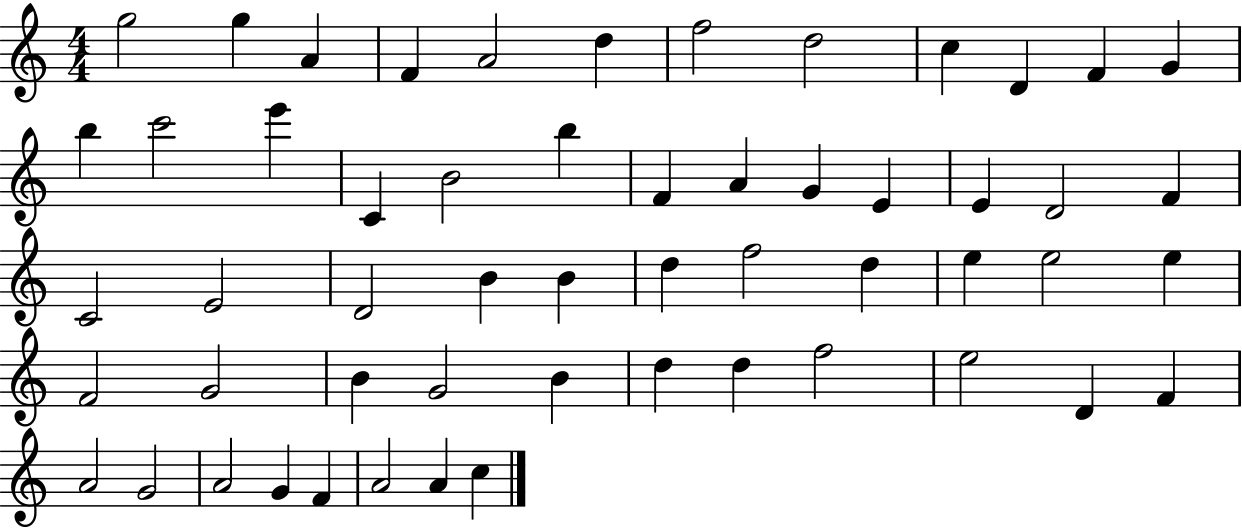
X:1
T:
M:4/4
L:1/8
K:C
g4 g2 A2 | F2 A4 d2 | f4 d4 | c2 D2 F2 G2 |
b2 c'4 e'2 | C2 B4 b2 | F2 A2 G2 E2 | E2 D4 F2 |
C4 E4 | D4 B2 B2 | d2 f4 d2 | e2 e4 e2 |
F4 G4 | B2 G4 B2 | d2 d2 f4 | e4 D2 F2 |
A4 G4 | A4 G2 F2 | A4 A2 c2 |]